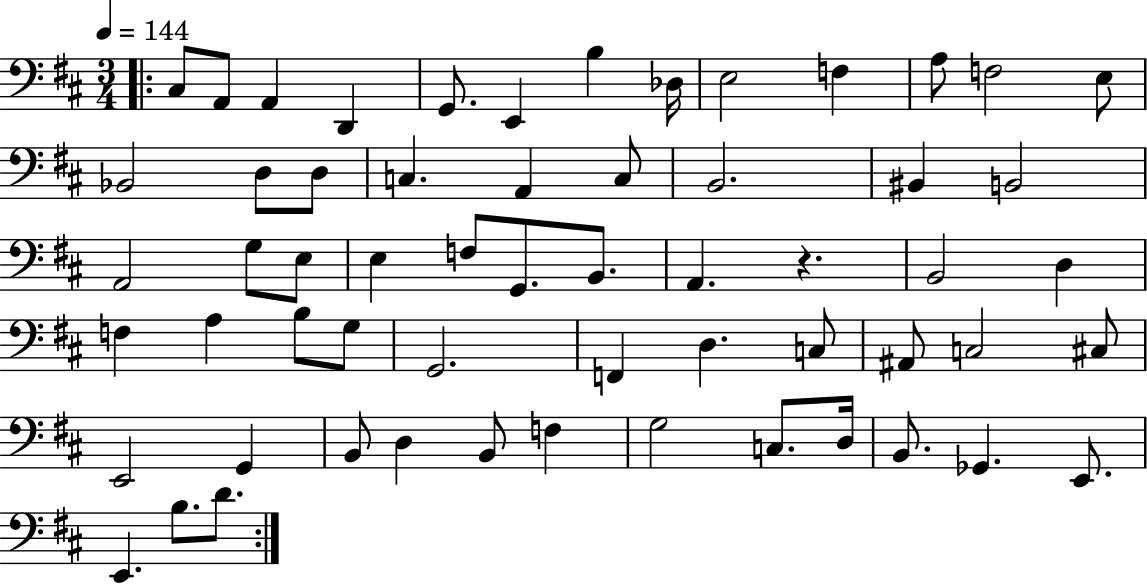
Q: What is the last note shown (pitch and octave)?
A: D4